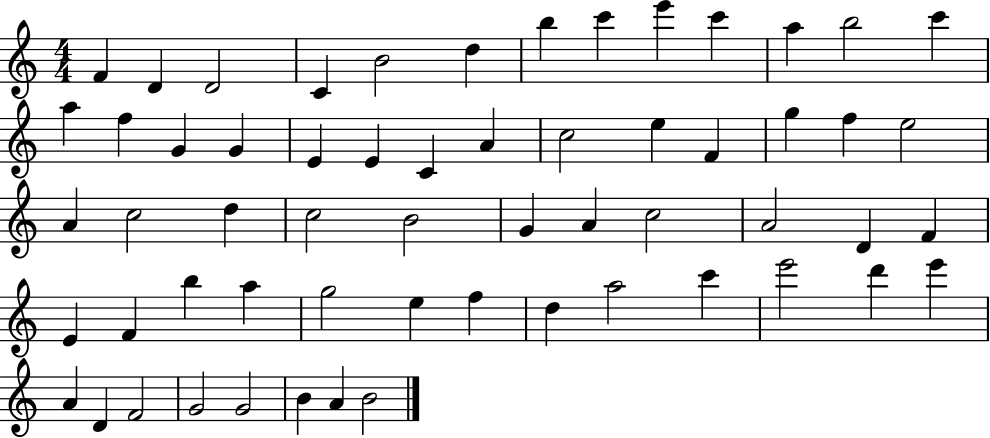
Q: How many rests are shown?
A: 0